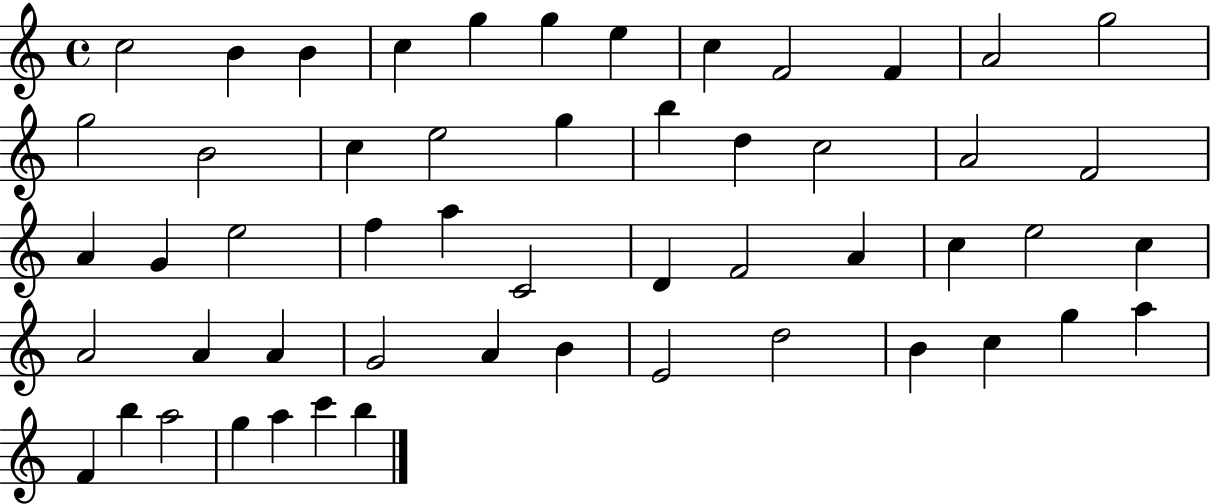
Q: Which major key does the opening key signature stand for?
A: C major